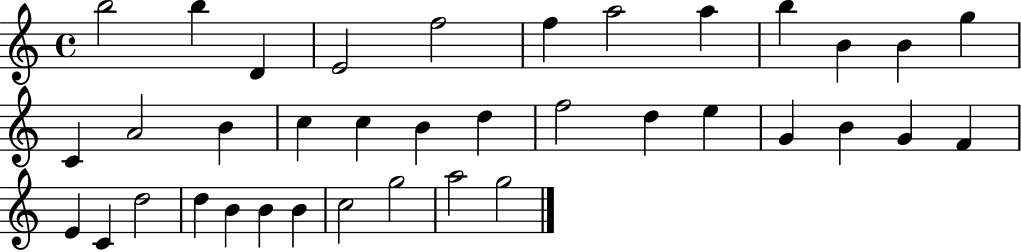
{
  \clef treble
  \time 4/4
  \defaultTimeSignature
  \key c \major
  b''2 b''4 d'4 | e'2 f''2 | f''4 a''2 a''4 | b''4 b'4 b'4 g''4 | \break c'4 a'2 b'4 | c''4 c''4 b'4 d''4 | f''2 d''4 e''4 | g'4 b'4 g'4 f'4 | \break e'4 c'4 d''2 | d''4 b'4 b'4 b'4 | c''2 g''2 | a''2 g''2 | \break \bar "|."
}